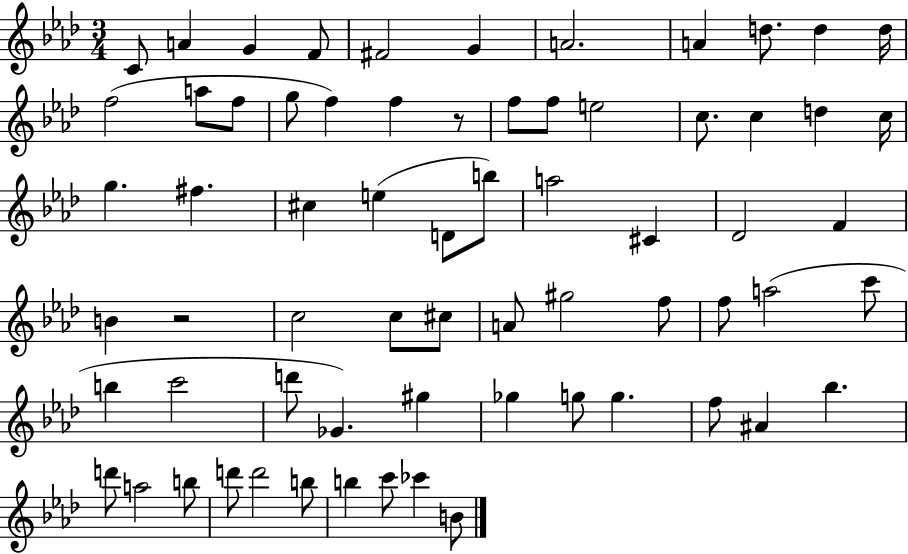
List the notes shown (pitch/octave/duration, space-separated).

C4/e A4/q G4/q F4/e F#4/h G4/q A4/h. A4/q D5/e. D5/q D5/s F5/h A5/e F5/e G5/e F5/q F5/q R/e F5/e F5/e E5/h C5/e. C5/q D5/q C5/s G5/q. F#5/q. C#5/q E5/q D4/e B5/e A5/h C#4/q Db4/h F4/q B4/q R/h C5/h C5/e C#5/e A4/e G#5/h F5/e F5/e A5/h C6/e B5/q C6/h D6/e Gb4/q. G#5/q Gb5/q G5/e G5/q. F5/e A#4/q Bb5/q. D6/e A5/h B5/e D6/e D6/h B5/e B5/q C6/e Cb6/q B4/e